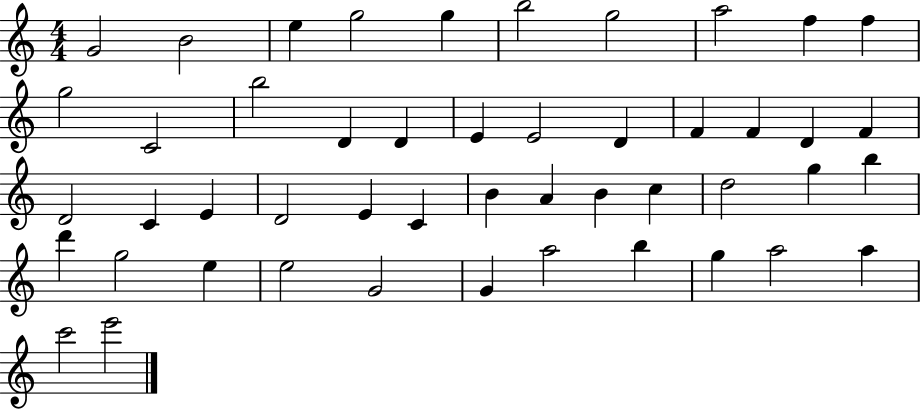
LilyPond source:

{
  \clef treble
  \numericTimeSignature
  \time 4/4
  \key c \major
  g'2 b'2 | e''4 g''2 g''4 | b''2 g''2 | a''2 f''4 f''4 | \break g''2 c'2 | b''2 d'4 d'4 | e'4 e'2 d'4 | f'4 f'4 d'4 f'4 | \break d'2 c'4 e'4 | d'2 e'4 c'4 | b'4 a'4 b'4 c''4 | d''2 g''4 b''4 | \break d'''4 g''2 e''4 | e''2 g'2 | g'4 a''2 b''4 | g''4 a''2 a''4 | \break c'''2 e'''2 | \bar "|."
}